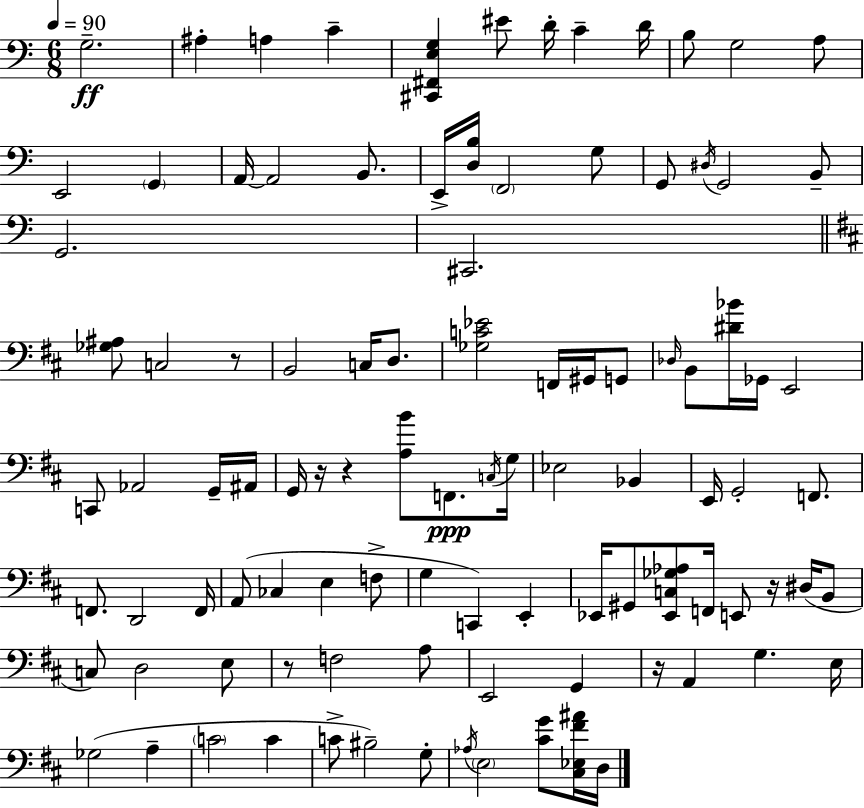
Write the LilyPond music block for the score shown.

{
  \clef bass
  \numericTimeSignature
  \time 6/8
  \key c \major
  \tempo 4 = 90
  g2.--\ff | ais4-. a4 c'4-- | <cis, fis, e g>4 eis'8 d'16-. c'4-- d'16 | b8 g2 a8 | \break e,2 \parenthesize g,4 | a,16~ a,2 b,8. | e,16-> <d b>16 \parenthesize f,2 g8 | g,8 \acciaccatura { dis16 } g,2 b,8-- | \break g,2. | cis,2. | \bar "||" \break \key d \major <ges ais>8 c2 r8 | b,2 c16 d8. | <ges c' ees'>2 f,16 gis,16 g,8 | \grace { des16 } b,8 <dis' bes'>16 ges,16 e,2 | \break c,8 aes,2 g,16-- ais,16 | g,16 r16 r4 <a b'>8 f,8.\ppp \acciaccatura { c16 } g16 | ees2 bes,4 | e,16 g,2-. f,8. | \break f,8. d,2 f,16 | a,8( ces4 e4 f8-> | g4 c,4) e,4-. | ees,16 gis,8 <ees, c ges aes>8 f,16 e,8 r16 dis16( b,8 | \break c8) d2 e8 | r8 f2 a8 | e,2 g,4 | r16 a,4 g4. e16 | \break ges2( a4-- | \parenthesize c'2 c'4 | c'8-> bis2--) g8-. | \acciaccatura { aes16 } \parenthesize e2 <cis' g'>8 <cis ees fis' ais'>16 d16 | \break \bar "|."
}